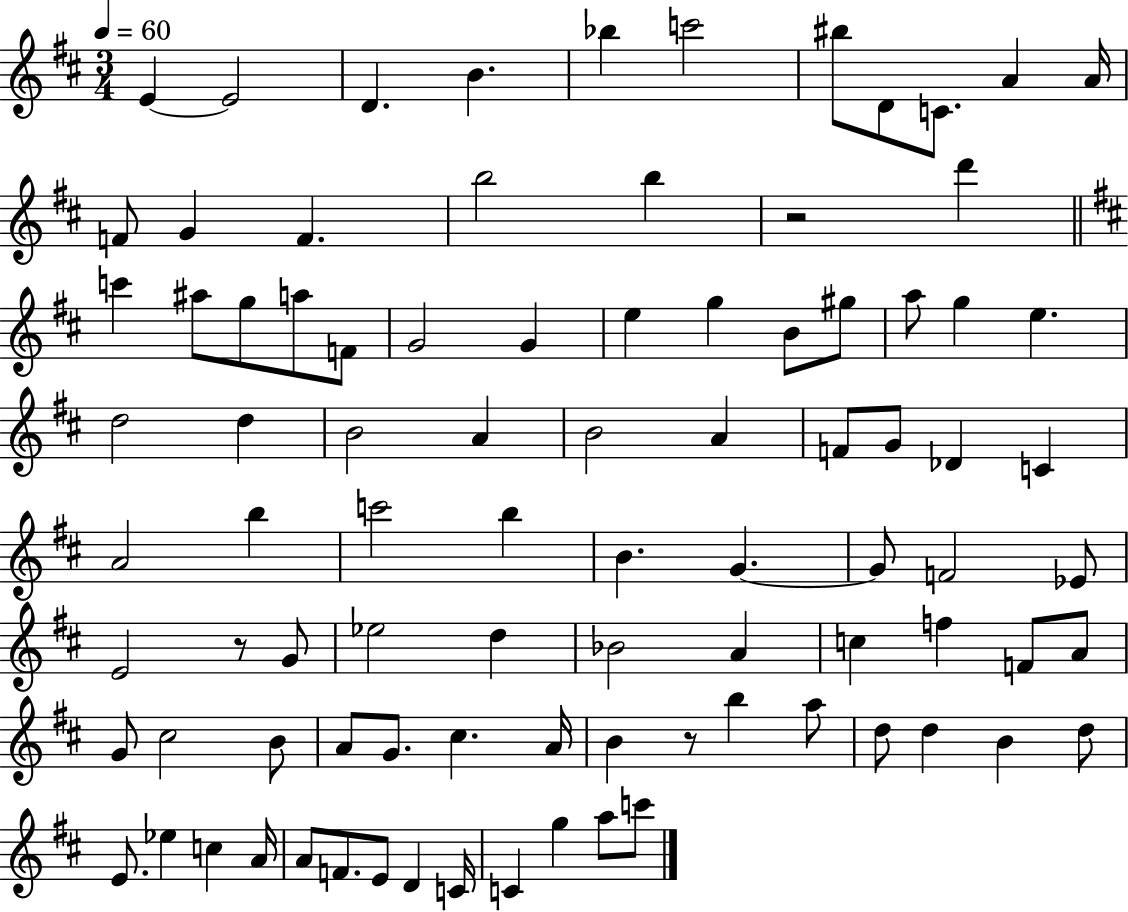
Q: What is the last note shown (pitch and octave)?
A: C6